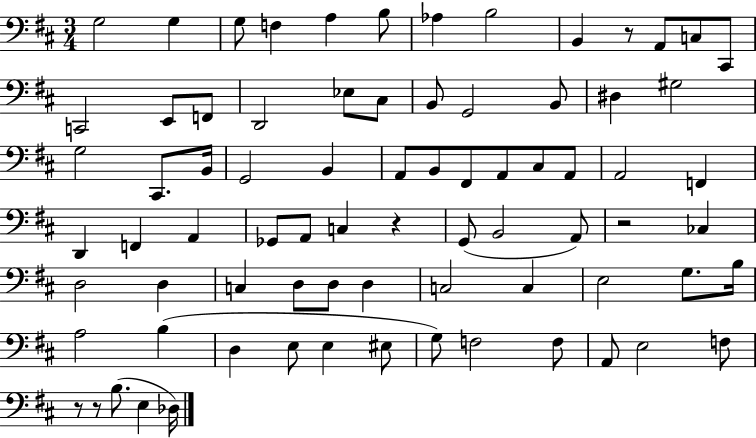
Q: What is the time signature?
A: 3/4